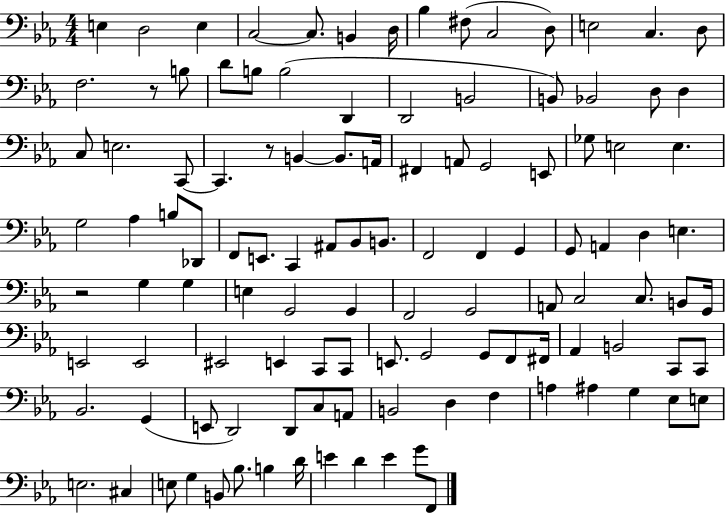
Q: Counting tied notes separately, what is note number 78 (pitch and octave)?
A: G2